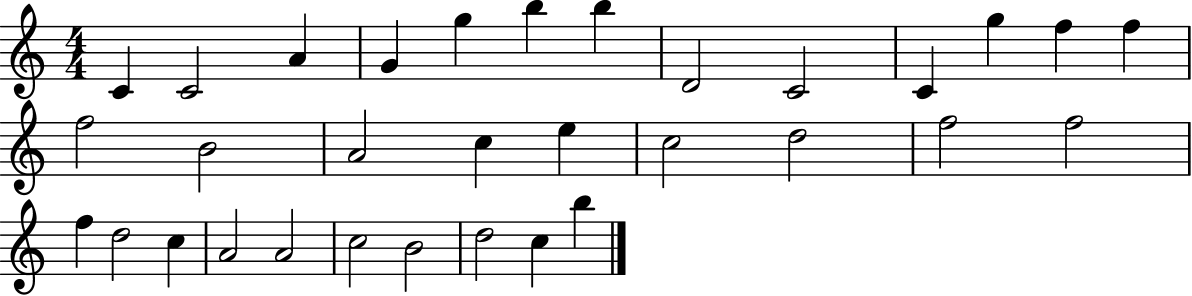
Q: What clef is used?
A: treble